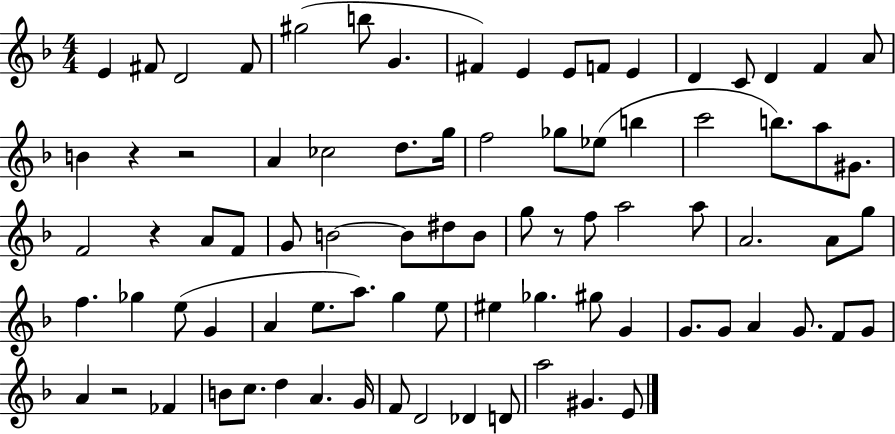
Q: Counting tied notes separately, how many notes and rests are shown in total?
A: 83